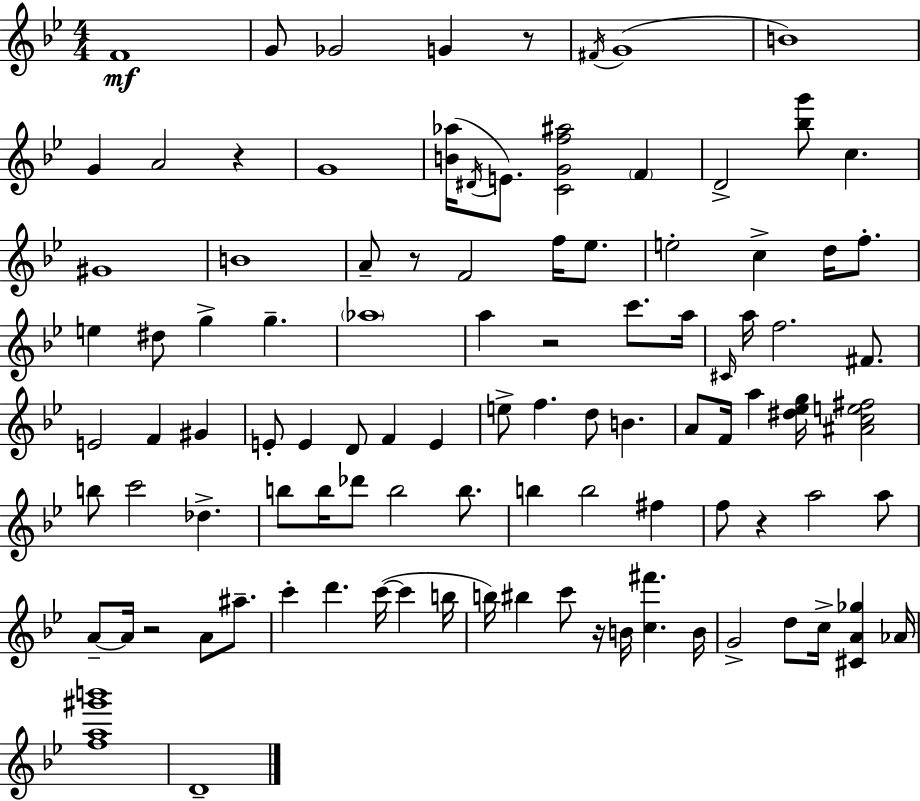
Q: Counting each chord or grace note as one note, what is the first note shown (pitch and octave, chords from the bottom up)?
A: F4